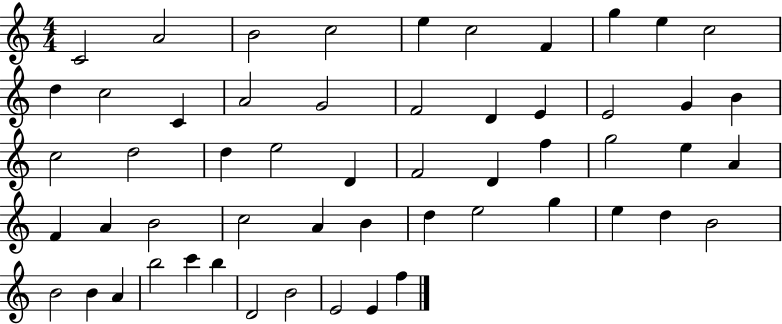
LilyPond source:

{
  \clef treble
  \numericTimeSignature
  \time 4/4
  \key c \major
  c'2 a'2 | b'2 c''2 | e''4 c''2 f'4 | g''4 e''4 c''2 | \break d''4 c''2 c'4 | a'2 g'2 | f'2 d'4 e'4 | e'2 g'4 b'4 | \break c''2 d''2 | d''4 e''2 d'4 | f'2 d'4 f''4 | g''2 e''4 a'4 | \break f'4 a'4 b'2 | c''2 a'4 b'4 | d''4 e''2 g''4 | e''4 d''4 b'2 | \break b'2 b'4 a'4 | b''2 c'''4 b''4 | d'2 b'2 | e'2 e'4 f''4 | \break \bar "|."
}